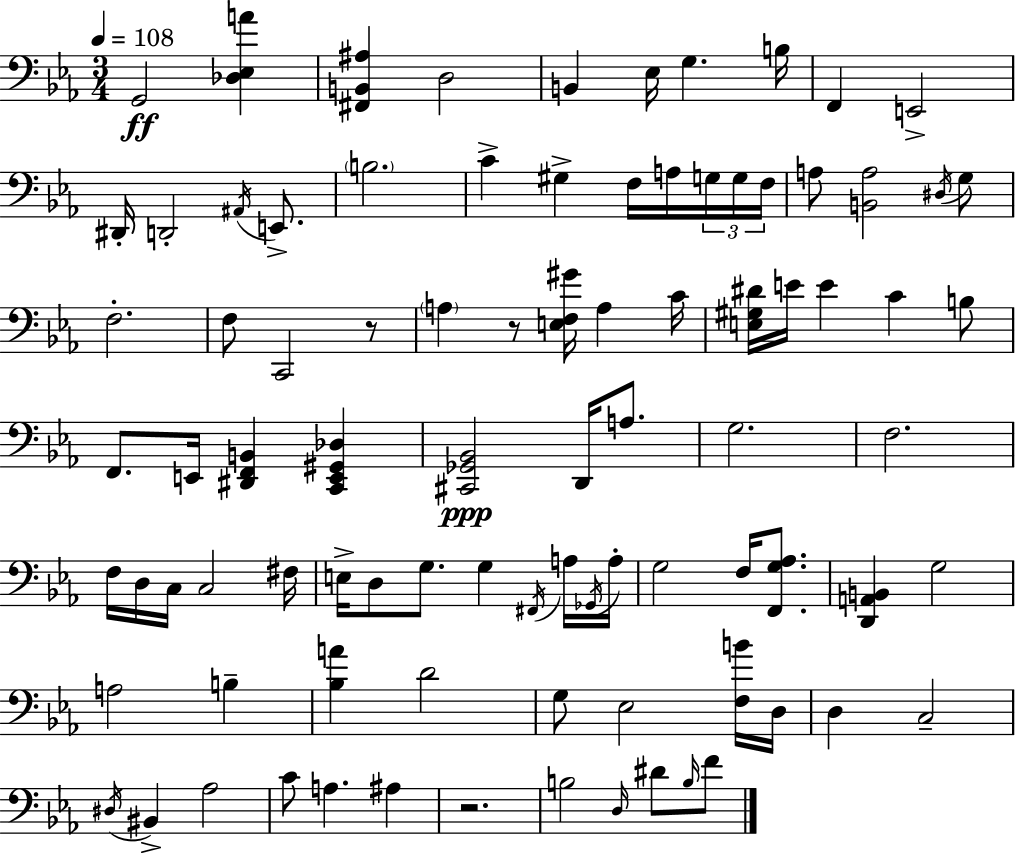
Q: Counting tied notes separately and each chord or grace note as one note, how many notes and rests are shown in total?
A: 89